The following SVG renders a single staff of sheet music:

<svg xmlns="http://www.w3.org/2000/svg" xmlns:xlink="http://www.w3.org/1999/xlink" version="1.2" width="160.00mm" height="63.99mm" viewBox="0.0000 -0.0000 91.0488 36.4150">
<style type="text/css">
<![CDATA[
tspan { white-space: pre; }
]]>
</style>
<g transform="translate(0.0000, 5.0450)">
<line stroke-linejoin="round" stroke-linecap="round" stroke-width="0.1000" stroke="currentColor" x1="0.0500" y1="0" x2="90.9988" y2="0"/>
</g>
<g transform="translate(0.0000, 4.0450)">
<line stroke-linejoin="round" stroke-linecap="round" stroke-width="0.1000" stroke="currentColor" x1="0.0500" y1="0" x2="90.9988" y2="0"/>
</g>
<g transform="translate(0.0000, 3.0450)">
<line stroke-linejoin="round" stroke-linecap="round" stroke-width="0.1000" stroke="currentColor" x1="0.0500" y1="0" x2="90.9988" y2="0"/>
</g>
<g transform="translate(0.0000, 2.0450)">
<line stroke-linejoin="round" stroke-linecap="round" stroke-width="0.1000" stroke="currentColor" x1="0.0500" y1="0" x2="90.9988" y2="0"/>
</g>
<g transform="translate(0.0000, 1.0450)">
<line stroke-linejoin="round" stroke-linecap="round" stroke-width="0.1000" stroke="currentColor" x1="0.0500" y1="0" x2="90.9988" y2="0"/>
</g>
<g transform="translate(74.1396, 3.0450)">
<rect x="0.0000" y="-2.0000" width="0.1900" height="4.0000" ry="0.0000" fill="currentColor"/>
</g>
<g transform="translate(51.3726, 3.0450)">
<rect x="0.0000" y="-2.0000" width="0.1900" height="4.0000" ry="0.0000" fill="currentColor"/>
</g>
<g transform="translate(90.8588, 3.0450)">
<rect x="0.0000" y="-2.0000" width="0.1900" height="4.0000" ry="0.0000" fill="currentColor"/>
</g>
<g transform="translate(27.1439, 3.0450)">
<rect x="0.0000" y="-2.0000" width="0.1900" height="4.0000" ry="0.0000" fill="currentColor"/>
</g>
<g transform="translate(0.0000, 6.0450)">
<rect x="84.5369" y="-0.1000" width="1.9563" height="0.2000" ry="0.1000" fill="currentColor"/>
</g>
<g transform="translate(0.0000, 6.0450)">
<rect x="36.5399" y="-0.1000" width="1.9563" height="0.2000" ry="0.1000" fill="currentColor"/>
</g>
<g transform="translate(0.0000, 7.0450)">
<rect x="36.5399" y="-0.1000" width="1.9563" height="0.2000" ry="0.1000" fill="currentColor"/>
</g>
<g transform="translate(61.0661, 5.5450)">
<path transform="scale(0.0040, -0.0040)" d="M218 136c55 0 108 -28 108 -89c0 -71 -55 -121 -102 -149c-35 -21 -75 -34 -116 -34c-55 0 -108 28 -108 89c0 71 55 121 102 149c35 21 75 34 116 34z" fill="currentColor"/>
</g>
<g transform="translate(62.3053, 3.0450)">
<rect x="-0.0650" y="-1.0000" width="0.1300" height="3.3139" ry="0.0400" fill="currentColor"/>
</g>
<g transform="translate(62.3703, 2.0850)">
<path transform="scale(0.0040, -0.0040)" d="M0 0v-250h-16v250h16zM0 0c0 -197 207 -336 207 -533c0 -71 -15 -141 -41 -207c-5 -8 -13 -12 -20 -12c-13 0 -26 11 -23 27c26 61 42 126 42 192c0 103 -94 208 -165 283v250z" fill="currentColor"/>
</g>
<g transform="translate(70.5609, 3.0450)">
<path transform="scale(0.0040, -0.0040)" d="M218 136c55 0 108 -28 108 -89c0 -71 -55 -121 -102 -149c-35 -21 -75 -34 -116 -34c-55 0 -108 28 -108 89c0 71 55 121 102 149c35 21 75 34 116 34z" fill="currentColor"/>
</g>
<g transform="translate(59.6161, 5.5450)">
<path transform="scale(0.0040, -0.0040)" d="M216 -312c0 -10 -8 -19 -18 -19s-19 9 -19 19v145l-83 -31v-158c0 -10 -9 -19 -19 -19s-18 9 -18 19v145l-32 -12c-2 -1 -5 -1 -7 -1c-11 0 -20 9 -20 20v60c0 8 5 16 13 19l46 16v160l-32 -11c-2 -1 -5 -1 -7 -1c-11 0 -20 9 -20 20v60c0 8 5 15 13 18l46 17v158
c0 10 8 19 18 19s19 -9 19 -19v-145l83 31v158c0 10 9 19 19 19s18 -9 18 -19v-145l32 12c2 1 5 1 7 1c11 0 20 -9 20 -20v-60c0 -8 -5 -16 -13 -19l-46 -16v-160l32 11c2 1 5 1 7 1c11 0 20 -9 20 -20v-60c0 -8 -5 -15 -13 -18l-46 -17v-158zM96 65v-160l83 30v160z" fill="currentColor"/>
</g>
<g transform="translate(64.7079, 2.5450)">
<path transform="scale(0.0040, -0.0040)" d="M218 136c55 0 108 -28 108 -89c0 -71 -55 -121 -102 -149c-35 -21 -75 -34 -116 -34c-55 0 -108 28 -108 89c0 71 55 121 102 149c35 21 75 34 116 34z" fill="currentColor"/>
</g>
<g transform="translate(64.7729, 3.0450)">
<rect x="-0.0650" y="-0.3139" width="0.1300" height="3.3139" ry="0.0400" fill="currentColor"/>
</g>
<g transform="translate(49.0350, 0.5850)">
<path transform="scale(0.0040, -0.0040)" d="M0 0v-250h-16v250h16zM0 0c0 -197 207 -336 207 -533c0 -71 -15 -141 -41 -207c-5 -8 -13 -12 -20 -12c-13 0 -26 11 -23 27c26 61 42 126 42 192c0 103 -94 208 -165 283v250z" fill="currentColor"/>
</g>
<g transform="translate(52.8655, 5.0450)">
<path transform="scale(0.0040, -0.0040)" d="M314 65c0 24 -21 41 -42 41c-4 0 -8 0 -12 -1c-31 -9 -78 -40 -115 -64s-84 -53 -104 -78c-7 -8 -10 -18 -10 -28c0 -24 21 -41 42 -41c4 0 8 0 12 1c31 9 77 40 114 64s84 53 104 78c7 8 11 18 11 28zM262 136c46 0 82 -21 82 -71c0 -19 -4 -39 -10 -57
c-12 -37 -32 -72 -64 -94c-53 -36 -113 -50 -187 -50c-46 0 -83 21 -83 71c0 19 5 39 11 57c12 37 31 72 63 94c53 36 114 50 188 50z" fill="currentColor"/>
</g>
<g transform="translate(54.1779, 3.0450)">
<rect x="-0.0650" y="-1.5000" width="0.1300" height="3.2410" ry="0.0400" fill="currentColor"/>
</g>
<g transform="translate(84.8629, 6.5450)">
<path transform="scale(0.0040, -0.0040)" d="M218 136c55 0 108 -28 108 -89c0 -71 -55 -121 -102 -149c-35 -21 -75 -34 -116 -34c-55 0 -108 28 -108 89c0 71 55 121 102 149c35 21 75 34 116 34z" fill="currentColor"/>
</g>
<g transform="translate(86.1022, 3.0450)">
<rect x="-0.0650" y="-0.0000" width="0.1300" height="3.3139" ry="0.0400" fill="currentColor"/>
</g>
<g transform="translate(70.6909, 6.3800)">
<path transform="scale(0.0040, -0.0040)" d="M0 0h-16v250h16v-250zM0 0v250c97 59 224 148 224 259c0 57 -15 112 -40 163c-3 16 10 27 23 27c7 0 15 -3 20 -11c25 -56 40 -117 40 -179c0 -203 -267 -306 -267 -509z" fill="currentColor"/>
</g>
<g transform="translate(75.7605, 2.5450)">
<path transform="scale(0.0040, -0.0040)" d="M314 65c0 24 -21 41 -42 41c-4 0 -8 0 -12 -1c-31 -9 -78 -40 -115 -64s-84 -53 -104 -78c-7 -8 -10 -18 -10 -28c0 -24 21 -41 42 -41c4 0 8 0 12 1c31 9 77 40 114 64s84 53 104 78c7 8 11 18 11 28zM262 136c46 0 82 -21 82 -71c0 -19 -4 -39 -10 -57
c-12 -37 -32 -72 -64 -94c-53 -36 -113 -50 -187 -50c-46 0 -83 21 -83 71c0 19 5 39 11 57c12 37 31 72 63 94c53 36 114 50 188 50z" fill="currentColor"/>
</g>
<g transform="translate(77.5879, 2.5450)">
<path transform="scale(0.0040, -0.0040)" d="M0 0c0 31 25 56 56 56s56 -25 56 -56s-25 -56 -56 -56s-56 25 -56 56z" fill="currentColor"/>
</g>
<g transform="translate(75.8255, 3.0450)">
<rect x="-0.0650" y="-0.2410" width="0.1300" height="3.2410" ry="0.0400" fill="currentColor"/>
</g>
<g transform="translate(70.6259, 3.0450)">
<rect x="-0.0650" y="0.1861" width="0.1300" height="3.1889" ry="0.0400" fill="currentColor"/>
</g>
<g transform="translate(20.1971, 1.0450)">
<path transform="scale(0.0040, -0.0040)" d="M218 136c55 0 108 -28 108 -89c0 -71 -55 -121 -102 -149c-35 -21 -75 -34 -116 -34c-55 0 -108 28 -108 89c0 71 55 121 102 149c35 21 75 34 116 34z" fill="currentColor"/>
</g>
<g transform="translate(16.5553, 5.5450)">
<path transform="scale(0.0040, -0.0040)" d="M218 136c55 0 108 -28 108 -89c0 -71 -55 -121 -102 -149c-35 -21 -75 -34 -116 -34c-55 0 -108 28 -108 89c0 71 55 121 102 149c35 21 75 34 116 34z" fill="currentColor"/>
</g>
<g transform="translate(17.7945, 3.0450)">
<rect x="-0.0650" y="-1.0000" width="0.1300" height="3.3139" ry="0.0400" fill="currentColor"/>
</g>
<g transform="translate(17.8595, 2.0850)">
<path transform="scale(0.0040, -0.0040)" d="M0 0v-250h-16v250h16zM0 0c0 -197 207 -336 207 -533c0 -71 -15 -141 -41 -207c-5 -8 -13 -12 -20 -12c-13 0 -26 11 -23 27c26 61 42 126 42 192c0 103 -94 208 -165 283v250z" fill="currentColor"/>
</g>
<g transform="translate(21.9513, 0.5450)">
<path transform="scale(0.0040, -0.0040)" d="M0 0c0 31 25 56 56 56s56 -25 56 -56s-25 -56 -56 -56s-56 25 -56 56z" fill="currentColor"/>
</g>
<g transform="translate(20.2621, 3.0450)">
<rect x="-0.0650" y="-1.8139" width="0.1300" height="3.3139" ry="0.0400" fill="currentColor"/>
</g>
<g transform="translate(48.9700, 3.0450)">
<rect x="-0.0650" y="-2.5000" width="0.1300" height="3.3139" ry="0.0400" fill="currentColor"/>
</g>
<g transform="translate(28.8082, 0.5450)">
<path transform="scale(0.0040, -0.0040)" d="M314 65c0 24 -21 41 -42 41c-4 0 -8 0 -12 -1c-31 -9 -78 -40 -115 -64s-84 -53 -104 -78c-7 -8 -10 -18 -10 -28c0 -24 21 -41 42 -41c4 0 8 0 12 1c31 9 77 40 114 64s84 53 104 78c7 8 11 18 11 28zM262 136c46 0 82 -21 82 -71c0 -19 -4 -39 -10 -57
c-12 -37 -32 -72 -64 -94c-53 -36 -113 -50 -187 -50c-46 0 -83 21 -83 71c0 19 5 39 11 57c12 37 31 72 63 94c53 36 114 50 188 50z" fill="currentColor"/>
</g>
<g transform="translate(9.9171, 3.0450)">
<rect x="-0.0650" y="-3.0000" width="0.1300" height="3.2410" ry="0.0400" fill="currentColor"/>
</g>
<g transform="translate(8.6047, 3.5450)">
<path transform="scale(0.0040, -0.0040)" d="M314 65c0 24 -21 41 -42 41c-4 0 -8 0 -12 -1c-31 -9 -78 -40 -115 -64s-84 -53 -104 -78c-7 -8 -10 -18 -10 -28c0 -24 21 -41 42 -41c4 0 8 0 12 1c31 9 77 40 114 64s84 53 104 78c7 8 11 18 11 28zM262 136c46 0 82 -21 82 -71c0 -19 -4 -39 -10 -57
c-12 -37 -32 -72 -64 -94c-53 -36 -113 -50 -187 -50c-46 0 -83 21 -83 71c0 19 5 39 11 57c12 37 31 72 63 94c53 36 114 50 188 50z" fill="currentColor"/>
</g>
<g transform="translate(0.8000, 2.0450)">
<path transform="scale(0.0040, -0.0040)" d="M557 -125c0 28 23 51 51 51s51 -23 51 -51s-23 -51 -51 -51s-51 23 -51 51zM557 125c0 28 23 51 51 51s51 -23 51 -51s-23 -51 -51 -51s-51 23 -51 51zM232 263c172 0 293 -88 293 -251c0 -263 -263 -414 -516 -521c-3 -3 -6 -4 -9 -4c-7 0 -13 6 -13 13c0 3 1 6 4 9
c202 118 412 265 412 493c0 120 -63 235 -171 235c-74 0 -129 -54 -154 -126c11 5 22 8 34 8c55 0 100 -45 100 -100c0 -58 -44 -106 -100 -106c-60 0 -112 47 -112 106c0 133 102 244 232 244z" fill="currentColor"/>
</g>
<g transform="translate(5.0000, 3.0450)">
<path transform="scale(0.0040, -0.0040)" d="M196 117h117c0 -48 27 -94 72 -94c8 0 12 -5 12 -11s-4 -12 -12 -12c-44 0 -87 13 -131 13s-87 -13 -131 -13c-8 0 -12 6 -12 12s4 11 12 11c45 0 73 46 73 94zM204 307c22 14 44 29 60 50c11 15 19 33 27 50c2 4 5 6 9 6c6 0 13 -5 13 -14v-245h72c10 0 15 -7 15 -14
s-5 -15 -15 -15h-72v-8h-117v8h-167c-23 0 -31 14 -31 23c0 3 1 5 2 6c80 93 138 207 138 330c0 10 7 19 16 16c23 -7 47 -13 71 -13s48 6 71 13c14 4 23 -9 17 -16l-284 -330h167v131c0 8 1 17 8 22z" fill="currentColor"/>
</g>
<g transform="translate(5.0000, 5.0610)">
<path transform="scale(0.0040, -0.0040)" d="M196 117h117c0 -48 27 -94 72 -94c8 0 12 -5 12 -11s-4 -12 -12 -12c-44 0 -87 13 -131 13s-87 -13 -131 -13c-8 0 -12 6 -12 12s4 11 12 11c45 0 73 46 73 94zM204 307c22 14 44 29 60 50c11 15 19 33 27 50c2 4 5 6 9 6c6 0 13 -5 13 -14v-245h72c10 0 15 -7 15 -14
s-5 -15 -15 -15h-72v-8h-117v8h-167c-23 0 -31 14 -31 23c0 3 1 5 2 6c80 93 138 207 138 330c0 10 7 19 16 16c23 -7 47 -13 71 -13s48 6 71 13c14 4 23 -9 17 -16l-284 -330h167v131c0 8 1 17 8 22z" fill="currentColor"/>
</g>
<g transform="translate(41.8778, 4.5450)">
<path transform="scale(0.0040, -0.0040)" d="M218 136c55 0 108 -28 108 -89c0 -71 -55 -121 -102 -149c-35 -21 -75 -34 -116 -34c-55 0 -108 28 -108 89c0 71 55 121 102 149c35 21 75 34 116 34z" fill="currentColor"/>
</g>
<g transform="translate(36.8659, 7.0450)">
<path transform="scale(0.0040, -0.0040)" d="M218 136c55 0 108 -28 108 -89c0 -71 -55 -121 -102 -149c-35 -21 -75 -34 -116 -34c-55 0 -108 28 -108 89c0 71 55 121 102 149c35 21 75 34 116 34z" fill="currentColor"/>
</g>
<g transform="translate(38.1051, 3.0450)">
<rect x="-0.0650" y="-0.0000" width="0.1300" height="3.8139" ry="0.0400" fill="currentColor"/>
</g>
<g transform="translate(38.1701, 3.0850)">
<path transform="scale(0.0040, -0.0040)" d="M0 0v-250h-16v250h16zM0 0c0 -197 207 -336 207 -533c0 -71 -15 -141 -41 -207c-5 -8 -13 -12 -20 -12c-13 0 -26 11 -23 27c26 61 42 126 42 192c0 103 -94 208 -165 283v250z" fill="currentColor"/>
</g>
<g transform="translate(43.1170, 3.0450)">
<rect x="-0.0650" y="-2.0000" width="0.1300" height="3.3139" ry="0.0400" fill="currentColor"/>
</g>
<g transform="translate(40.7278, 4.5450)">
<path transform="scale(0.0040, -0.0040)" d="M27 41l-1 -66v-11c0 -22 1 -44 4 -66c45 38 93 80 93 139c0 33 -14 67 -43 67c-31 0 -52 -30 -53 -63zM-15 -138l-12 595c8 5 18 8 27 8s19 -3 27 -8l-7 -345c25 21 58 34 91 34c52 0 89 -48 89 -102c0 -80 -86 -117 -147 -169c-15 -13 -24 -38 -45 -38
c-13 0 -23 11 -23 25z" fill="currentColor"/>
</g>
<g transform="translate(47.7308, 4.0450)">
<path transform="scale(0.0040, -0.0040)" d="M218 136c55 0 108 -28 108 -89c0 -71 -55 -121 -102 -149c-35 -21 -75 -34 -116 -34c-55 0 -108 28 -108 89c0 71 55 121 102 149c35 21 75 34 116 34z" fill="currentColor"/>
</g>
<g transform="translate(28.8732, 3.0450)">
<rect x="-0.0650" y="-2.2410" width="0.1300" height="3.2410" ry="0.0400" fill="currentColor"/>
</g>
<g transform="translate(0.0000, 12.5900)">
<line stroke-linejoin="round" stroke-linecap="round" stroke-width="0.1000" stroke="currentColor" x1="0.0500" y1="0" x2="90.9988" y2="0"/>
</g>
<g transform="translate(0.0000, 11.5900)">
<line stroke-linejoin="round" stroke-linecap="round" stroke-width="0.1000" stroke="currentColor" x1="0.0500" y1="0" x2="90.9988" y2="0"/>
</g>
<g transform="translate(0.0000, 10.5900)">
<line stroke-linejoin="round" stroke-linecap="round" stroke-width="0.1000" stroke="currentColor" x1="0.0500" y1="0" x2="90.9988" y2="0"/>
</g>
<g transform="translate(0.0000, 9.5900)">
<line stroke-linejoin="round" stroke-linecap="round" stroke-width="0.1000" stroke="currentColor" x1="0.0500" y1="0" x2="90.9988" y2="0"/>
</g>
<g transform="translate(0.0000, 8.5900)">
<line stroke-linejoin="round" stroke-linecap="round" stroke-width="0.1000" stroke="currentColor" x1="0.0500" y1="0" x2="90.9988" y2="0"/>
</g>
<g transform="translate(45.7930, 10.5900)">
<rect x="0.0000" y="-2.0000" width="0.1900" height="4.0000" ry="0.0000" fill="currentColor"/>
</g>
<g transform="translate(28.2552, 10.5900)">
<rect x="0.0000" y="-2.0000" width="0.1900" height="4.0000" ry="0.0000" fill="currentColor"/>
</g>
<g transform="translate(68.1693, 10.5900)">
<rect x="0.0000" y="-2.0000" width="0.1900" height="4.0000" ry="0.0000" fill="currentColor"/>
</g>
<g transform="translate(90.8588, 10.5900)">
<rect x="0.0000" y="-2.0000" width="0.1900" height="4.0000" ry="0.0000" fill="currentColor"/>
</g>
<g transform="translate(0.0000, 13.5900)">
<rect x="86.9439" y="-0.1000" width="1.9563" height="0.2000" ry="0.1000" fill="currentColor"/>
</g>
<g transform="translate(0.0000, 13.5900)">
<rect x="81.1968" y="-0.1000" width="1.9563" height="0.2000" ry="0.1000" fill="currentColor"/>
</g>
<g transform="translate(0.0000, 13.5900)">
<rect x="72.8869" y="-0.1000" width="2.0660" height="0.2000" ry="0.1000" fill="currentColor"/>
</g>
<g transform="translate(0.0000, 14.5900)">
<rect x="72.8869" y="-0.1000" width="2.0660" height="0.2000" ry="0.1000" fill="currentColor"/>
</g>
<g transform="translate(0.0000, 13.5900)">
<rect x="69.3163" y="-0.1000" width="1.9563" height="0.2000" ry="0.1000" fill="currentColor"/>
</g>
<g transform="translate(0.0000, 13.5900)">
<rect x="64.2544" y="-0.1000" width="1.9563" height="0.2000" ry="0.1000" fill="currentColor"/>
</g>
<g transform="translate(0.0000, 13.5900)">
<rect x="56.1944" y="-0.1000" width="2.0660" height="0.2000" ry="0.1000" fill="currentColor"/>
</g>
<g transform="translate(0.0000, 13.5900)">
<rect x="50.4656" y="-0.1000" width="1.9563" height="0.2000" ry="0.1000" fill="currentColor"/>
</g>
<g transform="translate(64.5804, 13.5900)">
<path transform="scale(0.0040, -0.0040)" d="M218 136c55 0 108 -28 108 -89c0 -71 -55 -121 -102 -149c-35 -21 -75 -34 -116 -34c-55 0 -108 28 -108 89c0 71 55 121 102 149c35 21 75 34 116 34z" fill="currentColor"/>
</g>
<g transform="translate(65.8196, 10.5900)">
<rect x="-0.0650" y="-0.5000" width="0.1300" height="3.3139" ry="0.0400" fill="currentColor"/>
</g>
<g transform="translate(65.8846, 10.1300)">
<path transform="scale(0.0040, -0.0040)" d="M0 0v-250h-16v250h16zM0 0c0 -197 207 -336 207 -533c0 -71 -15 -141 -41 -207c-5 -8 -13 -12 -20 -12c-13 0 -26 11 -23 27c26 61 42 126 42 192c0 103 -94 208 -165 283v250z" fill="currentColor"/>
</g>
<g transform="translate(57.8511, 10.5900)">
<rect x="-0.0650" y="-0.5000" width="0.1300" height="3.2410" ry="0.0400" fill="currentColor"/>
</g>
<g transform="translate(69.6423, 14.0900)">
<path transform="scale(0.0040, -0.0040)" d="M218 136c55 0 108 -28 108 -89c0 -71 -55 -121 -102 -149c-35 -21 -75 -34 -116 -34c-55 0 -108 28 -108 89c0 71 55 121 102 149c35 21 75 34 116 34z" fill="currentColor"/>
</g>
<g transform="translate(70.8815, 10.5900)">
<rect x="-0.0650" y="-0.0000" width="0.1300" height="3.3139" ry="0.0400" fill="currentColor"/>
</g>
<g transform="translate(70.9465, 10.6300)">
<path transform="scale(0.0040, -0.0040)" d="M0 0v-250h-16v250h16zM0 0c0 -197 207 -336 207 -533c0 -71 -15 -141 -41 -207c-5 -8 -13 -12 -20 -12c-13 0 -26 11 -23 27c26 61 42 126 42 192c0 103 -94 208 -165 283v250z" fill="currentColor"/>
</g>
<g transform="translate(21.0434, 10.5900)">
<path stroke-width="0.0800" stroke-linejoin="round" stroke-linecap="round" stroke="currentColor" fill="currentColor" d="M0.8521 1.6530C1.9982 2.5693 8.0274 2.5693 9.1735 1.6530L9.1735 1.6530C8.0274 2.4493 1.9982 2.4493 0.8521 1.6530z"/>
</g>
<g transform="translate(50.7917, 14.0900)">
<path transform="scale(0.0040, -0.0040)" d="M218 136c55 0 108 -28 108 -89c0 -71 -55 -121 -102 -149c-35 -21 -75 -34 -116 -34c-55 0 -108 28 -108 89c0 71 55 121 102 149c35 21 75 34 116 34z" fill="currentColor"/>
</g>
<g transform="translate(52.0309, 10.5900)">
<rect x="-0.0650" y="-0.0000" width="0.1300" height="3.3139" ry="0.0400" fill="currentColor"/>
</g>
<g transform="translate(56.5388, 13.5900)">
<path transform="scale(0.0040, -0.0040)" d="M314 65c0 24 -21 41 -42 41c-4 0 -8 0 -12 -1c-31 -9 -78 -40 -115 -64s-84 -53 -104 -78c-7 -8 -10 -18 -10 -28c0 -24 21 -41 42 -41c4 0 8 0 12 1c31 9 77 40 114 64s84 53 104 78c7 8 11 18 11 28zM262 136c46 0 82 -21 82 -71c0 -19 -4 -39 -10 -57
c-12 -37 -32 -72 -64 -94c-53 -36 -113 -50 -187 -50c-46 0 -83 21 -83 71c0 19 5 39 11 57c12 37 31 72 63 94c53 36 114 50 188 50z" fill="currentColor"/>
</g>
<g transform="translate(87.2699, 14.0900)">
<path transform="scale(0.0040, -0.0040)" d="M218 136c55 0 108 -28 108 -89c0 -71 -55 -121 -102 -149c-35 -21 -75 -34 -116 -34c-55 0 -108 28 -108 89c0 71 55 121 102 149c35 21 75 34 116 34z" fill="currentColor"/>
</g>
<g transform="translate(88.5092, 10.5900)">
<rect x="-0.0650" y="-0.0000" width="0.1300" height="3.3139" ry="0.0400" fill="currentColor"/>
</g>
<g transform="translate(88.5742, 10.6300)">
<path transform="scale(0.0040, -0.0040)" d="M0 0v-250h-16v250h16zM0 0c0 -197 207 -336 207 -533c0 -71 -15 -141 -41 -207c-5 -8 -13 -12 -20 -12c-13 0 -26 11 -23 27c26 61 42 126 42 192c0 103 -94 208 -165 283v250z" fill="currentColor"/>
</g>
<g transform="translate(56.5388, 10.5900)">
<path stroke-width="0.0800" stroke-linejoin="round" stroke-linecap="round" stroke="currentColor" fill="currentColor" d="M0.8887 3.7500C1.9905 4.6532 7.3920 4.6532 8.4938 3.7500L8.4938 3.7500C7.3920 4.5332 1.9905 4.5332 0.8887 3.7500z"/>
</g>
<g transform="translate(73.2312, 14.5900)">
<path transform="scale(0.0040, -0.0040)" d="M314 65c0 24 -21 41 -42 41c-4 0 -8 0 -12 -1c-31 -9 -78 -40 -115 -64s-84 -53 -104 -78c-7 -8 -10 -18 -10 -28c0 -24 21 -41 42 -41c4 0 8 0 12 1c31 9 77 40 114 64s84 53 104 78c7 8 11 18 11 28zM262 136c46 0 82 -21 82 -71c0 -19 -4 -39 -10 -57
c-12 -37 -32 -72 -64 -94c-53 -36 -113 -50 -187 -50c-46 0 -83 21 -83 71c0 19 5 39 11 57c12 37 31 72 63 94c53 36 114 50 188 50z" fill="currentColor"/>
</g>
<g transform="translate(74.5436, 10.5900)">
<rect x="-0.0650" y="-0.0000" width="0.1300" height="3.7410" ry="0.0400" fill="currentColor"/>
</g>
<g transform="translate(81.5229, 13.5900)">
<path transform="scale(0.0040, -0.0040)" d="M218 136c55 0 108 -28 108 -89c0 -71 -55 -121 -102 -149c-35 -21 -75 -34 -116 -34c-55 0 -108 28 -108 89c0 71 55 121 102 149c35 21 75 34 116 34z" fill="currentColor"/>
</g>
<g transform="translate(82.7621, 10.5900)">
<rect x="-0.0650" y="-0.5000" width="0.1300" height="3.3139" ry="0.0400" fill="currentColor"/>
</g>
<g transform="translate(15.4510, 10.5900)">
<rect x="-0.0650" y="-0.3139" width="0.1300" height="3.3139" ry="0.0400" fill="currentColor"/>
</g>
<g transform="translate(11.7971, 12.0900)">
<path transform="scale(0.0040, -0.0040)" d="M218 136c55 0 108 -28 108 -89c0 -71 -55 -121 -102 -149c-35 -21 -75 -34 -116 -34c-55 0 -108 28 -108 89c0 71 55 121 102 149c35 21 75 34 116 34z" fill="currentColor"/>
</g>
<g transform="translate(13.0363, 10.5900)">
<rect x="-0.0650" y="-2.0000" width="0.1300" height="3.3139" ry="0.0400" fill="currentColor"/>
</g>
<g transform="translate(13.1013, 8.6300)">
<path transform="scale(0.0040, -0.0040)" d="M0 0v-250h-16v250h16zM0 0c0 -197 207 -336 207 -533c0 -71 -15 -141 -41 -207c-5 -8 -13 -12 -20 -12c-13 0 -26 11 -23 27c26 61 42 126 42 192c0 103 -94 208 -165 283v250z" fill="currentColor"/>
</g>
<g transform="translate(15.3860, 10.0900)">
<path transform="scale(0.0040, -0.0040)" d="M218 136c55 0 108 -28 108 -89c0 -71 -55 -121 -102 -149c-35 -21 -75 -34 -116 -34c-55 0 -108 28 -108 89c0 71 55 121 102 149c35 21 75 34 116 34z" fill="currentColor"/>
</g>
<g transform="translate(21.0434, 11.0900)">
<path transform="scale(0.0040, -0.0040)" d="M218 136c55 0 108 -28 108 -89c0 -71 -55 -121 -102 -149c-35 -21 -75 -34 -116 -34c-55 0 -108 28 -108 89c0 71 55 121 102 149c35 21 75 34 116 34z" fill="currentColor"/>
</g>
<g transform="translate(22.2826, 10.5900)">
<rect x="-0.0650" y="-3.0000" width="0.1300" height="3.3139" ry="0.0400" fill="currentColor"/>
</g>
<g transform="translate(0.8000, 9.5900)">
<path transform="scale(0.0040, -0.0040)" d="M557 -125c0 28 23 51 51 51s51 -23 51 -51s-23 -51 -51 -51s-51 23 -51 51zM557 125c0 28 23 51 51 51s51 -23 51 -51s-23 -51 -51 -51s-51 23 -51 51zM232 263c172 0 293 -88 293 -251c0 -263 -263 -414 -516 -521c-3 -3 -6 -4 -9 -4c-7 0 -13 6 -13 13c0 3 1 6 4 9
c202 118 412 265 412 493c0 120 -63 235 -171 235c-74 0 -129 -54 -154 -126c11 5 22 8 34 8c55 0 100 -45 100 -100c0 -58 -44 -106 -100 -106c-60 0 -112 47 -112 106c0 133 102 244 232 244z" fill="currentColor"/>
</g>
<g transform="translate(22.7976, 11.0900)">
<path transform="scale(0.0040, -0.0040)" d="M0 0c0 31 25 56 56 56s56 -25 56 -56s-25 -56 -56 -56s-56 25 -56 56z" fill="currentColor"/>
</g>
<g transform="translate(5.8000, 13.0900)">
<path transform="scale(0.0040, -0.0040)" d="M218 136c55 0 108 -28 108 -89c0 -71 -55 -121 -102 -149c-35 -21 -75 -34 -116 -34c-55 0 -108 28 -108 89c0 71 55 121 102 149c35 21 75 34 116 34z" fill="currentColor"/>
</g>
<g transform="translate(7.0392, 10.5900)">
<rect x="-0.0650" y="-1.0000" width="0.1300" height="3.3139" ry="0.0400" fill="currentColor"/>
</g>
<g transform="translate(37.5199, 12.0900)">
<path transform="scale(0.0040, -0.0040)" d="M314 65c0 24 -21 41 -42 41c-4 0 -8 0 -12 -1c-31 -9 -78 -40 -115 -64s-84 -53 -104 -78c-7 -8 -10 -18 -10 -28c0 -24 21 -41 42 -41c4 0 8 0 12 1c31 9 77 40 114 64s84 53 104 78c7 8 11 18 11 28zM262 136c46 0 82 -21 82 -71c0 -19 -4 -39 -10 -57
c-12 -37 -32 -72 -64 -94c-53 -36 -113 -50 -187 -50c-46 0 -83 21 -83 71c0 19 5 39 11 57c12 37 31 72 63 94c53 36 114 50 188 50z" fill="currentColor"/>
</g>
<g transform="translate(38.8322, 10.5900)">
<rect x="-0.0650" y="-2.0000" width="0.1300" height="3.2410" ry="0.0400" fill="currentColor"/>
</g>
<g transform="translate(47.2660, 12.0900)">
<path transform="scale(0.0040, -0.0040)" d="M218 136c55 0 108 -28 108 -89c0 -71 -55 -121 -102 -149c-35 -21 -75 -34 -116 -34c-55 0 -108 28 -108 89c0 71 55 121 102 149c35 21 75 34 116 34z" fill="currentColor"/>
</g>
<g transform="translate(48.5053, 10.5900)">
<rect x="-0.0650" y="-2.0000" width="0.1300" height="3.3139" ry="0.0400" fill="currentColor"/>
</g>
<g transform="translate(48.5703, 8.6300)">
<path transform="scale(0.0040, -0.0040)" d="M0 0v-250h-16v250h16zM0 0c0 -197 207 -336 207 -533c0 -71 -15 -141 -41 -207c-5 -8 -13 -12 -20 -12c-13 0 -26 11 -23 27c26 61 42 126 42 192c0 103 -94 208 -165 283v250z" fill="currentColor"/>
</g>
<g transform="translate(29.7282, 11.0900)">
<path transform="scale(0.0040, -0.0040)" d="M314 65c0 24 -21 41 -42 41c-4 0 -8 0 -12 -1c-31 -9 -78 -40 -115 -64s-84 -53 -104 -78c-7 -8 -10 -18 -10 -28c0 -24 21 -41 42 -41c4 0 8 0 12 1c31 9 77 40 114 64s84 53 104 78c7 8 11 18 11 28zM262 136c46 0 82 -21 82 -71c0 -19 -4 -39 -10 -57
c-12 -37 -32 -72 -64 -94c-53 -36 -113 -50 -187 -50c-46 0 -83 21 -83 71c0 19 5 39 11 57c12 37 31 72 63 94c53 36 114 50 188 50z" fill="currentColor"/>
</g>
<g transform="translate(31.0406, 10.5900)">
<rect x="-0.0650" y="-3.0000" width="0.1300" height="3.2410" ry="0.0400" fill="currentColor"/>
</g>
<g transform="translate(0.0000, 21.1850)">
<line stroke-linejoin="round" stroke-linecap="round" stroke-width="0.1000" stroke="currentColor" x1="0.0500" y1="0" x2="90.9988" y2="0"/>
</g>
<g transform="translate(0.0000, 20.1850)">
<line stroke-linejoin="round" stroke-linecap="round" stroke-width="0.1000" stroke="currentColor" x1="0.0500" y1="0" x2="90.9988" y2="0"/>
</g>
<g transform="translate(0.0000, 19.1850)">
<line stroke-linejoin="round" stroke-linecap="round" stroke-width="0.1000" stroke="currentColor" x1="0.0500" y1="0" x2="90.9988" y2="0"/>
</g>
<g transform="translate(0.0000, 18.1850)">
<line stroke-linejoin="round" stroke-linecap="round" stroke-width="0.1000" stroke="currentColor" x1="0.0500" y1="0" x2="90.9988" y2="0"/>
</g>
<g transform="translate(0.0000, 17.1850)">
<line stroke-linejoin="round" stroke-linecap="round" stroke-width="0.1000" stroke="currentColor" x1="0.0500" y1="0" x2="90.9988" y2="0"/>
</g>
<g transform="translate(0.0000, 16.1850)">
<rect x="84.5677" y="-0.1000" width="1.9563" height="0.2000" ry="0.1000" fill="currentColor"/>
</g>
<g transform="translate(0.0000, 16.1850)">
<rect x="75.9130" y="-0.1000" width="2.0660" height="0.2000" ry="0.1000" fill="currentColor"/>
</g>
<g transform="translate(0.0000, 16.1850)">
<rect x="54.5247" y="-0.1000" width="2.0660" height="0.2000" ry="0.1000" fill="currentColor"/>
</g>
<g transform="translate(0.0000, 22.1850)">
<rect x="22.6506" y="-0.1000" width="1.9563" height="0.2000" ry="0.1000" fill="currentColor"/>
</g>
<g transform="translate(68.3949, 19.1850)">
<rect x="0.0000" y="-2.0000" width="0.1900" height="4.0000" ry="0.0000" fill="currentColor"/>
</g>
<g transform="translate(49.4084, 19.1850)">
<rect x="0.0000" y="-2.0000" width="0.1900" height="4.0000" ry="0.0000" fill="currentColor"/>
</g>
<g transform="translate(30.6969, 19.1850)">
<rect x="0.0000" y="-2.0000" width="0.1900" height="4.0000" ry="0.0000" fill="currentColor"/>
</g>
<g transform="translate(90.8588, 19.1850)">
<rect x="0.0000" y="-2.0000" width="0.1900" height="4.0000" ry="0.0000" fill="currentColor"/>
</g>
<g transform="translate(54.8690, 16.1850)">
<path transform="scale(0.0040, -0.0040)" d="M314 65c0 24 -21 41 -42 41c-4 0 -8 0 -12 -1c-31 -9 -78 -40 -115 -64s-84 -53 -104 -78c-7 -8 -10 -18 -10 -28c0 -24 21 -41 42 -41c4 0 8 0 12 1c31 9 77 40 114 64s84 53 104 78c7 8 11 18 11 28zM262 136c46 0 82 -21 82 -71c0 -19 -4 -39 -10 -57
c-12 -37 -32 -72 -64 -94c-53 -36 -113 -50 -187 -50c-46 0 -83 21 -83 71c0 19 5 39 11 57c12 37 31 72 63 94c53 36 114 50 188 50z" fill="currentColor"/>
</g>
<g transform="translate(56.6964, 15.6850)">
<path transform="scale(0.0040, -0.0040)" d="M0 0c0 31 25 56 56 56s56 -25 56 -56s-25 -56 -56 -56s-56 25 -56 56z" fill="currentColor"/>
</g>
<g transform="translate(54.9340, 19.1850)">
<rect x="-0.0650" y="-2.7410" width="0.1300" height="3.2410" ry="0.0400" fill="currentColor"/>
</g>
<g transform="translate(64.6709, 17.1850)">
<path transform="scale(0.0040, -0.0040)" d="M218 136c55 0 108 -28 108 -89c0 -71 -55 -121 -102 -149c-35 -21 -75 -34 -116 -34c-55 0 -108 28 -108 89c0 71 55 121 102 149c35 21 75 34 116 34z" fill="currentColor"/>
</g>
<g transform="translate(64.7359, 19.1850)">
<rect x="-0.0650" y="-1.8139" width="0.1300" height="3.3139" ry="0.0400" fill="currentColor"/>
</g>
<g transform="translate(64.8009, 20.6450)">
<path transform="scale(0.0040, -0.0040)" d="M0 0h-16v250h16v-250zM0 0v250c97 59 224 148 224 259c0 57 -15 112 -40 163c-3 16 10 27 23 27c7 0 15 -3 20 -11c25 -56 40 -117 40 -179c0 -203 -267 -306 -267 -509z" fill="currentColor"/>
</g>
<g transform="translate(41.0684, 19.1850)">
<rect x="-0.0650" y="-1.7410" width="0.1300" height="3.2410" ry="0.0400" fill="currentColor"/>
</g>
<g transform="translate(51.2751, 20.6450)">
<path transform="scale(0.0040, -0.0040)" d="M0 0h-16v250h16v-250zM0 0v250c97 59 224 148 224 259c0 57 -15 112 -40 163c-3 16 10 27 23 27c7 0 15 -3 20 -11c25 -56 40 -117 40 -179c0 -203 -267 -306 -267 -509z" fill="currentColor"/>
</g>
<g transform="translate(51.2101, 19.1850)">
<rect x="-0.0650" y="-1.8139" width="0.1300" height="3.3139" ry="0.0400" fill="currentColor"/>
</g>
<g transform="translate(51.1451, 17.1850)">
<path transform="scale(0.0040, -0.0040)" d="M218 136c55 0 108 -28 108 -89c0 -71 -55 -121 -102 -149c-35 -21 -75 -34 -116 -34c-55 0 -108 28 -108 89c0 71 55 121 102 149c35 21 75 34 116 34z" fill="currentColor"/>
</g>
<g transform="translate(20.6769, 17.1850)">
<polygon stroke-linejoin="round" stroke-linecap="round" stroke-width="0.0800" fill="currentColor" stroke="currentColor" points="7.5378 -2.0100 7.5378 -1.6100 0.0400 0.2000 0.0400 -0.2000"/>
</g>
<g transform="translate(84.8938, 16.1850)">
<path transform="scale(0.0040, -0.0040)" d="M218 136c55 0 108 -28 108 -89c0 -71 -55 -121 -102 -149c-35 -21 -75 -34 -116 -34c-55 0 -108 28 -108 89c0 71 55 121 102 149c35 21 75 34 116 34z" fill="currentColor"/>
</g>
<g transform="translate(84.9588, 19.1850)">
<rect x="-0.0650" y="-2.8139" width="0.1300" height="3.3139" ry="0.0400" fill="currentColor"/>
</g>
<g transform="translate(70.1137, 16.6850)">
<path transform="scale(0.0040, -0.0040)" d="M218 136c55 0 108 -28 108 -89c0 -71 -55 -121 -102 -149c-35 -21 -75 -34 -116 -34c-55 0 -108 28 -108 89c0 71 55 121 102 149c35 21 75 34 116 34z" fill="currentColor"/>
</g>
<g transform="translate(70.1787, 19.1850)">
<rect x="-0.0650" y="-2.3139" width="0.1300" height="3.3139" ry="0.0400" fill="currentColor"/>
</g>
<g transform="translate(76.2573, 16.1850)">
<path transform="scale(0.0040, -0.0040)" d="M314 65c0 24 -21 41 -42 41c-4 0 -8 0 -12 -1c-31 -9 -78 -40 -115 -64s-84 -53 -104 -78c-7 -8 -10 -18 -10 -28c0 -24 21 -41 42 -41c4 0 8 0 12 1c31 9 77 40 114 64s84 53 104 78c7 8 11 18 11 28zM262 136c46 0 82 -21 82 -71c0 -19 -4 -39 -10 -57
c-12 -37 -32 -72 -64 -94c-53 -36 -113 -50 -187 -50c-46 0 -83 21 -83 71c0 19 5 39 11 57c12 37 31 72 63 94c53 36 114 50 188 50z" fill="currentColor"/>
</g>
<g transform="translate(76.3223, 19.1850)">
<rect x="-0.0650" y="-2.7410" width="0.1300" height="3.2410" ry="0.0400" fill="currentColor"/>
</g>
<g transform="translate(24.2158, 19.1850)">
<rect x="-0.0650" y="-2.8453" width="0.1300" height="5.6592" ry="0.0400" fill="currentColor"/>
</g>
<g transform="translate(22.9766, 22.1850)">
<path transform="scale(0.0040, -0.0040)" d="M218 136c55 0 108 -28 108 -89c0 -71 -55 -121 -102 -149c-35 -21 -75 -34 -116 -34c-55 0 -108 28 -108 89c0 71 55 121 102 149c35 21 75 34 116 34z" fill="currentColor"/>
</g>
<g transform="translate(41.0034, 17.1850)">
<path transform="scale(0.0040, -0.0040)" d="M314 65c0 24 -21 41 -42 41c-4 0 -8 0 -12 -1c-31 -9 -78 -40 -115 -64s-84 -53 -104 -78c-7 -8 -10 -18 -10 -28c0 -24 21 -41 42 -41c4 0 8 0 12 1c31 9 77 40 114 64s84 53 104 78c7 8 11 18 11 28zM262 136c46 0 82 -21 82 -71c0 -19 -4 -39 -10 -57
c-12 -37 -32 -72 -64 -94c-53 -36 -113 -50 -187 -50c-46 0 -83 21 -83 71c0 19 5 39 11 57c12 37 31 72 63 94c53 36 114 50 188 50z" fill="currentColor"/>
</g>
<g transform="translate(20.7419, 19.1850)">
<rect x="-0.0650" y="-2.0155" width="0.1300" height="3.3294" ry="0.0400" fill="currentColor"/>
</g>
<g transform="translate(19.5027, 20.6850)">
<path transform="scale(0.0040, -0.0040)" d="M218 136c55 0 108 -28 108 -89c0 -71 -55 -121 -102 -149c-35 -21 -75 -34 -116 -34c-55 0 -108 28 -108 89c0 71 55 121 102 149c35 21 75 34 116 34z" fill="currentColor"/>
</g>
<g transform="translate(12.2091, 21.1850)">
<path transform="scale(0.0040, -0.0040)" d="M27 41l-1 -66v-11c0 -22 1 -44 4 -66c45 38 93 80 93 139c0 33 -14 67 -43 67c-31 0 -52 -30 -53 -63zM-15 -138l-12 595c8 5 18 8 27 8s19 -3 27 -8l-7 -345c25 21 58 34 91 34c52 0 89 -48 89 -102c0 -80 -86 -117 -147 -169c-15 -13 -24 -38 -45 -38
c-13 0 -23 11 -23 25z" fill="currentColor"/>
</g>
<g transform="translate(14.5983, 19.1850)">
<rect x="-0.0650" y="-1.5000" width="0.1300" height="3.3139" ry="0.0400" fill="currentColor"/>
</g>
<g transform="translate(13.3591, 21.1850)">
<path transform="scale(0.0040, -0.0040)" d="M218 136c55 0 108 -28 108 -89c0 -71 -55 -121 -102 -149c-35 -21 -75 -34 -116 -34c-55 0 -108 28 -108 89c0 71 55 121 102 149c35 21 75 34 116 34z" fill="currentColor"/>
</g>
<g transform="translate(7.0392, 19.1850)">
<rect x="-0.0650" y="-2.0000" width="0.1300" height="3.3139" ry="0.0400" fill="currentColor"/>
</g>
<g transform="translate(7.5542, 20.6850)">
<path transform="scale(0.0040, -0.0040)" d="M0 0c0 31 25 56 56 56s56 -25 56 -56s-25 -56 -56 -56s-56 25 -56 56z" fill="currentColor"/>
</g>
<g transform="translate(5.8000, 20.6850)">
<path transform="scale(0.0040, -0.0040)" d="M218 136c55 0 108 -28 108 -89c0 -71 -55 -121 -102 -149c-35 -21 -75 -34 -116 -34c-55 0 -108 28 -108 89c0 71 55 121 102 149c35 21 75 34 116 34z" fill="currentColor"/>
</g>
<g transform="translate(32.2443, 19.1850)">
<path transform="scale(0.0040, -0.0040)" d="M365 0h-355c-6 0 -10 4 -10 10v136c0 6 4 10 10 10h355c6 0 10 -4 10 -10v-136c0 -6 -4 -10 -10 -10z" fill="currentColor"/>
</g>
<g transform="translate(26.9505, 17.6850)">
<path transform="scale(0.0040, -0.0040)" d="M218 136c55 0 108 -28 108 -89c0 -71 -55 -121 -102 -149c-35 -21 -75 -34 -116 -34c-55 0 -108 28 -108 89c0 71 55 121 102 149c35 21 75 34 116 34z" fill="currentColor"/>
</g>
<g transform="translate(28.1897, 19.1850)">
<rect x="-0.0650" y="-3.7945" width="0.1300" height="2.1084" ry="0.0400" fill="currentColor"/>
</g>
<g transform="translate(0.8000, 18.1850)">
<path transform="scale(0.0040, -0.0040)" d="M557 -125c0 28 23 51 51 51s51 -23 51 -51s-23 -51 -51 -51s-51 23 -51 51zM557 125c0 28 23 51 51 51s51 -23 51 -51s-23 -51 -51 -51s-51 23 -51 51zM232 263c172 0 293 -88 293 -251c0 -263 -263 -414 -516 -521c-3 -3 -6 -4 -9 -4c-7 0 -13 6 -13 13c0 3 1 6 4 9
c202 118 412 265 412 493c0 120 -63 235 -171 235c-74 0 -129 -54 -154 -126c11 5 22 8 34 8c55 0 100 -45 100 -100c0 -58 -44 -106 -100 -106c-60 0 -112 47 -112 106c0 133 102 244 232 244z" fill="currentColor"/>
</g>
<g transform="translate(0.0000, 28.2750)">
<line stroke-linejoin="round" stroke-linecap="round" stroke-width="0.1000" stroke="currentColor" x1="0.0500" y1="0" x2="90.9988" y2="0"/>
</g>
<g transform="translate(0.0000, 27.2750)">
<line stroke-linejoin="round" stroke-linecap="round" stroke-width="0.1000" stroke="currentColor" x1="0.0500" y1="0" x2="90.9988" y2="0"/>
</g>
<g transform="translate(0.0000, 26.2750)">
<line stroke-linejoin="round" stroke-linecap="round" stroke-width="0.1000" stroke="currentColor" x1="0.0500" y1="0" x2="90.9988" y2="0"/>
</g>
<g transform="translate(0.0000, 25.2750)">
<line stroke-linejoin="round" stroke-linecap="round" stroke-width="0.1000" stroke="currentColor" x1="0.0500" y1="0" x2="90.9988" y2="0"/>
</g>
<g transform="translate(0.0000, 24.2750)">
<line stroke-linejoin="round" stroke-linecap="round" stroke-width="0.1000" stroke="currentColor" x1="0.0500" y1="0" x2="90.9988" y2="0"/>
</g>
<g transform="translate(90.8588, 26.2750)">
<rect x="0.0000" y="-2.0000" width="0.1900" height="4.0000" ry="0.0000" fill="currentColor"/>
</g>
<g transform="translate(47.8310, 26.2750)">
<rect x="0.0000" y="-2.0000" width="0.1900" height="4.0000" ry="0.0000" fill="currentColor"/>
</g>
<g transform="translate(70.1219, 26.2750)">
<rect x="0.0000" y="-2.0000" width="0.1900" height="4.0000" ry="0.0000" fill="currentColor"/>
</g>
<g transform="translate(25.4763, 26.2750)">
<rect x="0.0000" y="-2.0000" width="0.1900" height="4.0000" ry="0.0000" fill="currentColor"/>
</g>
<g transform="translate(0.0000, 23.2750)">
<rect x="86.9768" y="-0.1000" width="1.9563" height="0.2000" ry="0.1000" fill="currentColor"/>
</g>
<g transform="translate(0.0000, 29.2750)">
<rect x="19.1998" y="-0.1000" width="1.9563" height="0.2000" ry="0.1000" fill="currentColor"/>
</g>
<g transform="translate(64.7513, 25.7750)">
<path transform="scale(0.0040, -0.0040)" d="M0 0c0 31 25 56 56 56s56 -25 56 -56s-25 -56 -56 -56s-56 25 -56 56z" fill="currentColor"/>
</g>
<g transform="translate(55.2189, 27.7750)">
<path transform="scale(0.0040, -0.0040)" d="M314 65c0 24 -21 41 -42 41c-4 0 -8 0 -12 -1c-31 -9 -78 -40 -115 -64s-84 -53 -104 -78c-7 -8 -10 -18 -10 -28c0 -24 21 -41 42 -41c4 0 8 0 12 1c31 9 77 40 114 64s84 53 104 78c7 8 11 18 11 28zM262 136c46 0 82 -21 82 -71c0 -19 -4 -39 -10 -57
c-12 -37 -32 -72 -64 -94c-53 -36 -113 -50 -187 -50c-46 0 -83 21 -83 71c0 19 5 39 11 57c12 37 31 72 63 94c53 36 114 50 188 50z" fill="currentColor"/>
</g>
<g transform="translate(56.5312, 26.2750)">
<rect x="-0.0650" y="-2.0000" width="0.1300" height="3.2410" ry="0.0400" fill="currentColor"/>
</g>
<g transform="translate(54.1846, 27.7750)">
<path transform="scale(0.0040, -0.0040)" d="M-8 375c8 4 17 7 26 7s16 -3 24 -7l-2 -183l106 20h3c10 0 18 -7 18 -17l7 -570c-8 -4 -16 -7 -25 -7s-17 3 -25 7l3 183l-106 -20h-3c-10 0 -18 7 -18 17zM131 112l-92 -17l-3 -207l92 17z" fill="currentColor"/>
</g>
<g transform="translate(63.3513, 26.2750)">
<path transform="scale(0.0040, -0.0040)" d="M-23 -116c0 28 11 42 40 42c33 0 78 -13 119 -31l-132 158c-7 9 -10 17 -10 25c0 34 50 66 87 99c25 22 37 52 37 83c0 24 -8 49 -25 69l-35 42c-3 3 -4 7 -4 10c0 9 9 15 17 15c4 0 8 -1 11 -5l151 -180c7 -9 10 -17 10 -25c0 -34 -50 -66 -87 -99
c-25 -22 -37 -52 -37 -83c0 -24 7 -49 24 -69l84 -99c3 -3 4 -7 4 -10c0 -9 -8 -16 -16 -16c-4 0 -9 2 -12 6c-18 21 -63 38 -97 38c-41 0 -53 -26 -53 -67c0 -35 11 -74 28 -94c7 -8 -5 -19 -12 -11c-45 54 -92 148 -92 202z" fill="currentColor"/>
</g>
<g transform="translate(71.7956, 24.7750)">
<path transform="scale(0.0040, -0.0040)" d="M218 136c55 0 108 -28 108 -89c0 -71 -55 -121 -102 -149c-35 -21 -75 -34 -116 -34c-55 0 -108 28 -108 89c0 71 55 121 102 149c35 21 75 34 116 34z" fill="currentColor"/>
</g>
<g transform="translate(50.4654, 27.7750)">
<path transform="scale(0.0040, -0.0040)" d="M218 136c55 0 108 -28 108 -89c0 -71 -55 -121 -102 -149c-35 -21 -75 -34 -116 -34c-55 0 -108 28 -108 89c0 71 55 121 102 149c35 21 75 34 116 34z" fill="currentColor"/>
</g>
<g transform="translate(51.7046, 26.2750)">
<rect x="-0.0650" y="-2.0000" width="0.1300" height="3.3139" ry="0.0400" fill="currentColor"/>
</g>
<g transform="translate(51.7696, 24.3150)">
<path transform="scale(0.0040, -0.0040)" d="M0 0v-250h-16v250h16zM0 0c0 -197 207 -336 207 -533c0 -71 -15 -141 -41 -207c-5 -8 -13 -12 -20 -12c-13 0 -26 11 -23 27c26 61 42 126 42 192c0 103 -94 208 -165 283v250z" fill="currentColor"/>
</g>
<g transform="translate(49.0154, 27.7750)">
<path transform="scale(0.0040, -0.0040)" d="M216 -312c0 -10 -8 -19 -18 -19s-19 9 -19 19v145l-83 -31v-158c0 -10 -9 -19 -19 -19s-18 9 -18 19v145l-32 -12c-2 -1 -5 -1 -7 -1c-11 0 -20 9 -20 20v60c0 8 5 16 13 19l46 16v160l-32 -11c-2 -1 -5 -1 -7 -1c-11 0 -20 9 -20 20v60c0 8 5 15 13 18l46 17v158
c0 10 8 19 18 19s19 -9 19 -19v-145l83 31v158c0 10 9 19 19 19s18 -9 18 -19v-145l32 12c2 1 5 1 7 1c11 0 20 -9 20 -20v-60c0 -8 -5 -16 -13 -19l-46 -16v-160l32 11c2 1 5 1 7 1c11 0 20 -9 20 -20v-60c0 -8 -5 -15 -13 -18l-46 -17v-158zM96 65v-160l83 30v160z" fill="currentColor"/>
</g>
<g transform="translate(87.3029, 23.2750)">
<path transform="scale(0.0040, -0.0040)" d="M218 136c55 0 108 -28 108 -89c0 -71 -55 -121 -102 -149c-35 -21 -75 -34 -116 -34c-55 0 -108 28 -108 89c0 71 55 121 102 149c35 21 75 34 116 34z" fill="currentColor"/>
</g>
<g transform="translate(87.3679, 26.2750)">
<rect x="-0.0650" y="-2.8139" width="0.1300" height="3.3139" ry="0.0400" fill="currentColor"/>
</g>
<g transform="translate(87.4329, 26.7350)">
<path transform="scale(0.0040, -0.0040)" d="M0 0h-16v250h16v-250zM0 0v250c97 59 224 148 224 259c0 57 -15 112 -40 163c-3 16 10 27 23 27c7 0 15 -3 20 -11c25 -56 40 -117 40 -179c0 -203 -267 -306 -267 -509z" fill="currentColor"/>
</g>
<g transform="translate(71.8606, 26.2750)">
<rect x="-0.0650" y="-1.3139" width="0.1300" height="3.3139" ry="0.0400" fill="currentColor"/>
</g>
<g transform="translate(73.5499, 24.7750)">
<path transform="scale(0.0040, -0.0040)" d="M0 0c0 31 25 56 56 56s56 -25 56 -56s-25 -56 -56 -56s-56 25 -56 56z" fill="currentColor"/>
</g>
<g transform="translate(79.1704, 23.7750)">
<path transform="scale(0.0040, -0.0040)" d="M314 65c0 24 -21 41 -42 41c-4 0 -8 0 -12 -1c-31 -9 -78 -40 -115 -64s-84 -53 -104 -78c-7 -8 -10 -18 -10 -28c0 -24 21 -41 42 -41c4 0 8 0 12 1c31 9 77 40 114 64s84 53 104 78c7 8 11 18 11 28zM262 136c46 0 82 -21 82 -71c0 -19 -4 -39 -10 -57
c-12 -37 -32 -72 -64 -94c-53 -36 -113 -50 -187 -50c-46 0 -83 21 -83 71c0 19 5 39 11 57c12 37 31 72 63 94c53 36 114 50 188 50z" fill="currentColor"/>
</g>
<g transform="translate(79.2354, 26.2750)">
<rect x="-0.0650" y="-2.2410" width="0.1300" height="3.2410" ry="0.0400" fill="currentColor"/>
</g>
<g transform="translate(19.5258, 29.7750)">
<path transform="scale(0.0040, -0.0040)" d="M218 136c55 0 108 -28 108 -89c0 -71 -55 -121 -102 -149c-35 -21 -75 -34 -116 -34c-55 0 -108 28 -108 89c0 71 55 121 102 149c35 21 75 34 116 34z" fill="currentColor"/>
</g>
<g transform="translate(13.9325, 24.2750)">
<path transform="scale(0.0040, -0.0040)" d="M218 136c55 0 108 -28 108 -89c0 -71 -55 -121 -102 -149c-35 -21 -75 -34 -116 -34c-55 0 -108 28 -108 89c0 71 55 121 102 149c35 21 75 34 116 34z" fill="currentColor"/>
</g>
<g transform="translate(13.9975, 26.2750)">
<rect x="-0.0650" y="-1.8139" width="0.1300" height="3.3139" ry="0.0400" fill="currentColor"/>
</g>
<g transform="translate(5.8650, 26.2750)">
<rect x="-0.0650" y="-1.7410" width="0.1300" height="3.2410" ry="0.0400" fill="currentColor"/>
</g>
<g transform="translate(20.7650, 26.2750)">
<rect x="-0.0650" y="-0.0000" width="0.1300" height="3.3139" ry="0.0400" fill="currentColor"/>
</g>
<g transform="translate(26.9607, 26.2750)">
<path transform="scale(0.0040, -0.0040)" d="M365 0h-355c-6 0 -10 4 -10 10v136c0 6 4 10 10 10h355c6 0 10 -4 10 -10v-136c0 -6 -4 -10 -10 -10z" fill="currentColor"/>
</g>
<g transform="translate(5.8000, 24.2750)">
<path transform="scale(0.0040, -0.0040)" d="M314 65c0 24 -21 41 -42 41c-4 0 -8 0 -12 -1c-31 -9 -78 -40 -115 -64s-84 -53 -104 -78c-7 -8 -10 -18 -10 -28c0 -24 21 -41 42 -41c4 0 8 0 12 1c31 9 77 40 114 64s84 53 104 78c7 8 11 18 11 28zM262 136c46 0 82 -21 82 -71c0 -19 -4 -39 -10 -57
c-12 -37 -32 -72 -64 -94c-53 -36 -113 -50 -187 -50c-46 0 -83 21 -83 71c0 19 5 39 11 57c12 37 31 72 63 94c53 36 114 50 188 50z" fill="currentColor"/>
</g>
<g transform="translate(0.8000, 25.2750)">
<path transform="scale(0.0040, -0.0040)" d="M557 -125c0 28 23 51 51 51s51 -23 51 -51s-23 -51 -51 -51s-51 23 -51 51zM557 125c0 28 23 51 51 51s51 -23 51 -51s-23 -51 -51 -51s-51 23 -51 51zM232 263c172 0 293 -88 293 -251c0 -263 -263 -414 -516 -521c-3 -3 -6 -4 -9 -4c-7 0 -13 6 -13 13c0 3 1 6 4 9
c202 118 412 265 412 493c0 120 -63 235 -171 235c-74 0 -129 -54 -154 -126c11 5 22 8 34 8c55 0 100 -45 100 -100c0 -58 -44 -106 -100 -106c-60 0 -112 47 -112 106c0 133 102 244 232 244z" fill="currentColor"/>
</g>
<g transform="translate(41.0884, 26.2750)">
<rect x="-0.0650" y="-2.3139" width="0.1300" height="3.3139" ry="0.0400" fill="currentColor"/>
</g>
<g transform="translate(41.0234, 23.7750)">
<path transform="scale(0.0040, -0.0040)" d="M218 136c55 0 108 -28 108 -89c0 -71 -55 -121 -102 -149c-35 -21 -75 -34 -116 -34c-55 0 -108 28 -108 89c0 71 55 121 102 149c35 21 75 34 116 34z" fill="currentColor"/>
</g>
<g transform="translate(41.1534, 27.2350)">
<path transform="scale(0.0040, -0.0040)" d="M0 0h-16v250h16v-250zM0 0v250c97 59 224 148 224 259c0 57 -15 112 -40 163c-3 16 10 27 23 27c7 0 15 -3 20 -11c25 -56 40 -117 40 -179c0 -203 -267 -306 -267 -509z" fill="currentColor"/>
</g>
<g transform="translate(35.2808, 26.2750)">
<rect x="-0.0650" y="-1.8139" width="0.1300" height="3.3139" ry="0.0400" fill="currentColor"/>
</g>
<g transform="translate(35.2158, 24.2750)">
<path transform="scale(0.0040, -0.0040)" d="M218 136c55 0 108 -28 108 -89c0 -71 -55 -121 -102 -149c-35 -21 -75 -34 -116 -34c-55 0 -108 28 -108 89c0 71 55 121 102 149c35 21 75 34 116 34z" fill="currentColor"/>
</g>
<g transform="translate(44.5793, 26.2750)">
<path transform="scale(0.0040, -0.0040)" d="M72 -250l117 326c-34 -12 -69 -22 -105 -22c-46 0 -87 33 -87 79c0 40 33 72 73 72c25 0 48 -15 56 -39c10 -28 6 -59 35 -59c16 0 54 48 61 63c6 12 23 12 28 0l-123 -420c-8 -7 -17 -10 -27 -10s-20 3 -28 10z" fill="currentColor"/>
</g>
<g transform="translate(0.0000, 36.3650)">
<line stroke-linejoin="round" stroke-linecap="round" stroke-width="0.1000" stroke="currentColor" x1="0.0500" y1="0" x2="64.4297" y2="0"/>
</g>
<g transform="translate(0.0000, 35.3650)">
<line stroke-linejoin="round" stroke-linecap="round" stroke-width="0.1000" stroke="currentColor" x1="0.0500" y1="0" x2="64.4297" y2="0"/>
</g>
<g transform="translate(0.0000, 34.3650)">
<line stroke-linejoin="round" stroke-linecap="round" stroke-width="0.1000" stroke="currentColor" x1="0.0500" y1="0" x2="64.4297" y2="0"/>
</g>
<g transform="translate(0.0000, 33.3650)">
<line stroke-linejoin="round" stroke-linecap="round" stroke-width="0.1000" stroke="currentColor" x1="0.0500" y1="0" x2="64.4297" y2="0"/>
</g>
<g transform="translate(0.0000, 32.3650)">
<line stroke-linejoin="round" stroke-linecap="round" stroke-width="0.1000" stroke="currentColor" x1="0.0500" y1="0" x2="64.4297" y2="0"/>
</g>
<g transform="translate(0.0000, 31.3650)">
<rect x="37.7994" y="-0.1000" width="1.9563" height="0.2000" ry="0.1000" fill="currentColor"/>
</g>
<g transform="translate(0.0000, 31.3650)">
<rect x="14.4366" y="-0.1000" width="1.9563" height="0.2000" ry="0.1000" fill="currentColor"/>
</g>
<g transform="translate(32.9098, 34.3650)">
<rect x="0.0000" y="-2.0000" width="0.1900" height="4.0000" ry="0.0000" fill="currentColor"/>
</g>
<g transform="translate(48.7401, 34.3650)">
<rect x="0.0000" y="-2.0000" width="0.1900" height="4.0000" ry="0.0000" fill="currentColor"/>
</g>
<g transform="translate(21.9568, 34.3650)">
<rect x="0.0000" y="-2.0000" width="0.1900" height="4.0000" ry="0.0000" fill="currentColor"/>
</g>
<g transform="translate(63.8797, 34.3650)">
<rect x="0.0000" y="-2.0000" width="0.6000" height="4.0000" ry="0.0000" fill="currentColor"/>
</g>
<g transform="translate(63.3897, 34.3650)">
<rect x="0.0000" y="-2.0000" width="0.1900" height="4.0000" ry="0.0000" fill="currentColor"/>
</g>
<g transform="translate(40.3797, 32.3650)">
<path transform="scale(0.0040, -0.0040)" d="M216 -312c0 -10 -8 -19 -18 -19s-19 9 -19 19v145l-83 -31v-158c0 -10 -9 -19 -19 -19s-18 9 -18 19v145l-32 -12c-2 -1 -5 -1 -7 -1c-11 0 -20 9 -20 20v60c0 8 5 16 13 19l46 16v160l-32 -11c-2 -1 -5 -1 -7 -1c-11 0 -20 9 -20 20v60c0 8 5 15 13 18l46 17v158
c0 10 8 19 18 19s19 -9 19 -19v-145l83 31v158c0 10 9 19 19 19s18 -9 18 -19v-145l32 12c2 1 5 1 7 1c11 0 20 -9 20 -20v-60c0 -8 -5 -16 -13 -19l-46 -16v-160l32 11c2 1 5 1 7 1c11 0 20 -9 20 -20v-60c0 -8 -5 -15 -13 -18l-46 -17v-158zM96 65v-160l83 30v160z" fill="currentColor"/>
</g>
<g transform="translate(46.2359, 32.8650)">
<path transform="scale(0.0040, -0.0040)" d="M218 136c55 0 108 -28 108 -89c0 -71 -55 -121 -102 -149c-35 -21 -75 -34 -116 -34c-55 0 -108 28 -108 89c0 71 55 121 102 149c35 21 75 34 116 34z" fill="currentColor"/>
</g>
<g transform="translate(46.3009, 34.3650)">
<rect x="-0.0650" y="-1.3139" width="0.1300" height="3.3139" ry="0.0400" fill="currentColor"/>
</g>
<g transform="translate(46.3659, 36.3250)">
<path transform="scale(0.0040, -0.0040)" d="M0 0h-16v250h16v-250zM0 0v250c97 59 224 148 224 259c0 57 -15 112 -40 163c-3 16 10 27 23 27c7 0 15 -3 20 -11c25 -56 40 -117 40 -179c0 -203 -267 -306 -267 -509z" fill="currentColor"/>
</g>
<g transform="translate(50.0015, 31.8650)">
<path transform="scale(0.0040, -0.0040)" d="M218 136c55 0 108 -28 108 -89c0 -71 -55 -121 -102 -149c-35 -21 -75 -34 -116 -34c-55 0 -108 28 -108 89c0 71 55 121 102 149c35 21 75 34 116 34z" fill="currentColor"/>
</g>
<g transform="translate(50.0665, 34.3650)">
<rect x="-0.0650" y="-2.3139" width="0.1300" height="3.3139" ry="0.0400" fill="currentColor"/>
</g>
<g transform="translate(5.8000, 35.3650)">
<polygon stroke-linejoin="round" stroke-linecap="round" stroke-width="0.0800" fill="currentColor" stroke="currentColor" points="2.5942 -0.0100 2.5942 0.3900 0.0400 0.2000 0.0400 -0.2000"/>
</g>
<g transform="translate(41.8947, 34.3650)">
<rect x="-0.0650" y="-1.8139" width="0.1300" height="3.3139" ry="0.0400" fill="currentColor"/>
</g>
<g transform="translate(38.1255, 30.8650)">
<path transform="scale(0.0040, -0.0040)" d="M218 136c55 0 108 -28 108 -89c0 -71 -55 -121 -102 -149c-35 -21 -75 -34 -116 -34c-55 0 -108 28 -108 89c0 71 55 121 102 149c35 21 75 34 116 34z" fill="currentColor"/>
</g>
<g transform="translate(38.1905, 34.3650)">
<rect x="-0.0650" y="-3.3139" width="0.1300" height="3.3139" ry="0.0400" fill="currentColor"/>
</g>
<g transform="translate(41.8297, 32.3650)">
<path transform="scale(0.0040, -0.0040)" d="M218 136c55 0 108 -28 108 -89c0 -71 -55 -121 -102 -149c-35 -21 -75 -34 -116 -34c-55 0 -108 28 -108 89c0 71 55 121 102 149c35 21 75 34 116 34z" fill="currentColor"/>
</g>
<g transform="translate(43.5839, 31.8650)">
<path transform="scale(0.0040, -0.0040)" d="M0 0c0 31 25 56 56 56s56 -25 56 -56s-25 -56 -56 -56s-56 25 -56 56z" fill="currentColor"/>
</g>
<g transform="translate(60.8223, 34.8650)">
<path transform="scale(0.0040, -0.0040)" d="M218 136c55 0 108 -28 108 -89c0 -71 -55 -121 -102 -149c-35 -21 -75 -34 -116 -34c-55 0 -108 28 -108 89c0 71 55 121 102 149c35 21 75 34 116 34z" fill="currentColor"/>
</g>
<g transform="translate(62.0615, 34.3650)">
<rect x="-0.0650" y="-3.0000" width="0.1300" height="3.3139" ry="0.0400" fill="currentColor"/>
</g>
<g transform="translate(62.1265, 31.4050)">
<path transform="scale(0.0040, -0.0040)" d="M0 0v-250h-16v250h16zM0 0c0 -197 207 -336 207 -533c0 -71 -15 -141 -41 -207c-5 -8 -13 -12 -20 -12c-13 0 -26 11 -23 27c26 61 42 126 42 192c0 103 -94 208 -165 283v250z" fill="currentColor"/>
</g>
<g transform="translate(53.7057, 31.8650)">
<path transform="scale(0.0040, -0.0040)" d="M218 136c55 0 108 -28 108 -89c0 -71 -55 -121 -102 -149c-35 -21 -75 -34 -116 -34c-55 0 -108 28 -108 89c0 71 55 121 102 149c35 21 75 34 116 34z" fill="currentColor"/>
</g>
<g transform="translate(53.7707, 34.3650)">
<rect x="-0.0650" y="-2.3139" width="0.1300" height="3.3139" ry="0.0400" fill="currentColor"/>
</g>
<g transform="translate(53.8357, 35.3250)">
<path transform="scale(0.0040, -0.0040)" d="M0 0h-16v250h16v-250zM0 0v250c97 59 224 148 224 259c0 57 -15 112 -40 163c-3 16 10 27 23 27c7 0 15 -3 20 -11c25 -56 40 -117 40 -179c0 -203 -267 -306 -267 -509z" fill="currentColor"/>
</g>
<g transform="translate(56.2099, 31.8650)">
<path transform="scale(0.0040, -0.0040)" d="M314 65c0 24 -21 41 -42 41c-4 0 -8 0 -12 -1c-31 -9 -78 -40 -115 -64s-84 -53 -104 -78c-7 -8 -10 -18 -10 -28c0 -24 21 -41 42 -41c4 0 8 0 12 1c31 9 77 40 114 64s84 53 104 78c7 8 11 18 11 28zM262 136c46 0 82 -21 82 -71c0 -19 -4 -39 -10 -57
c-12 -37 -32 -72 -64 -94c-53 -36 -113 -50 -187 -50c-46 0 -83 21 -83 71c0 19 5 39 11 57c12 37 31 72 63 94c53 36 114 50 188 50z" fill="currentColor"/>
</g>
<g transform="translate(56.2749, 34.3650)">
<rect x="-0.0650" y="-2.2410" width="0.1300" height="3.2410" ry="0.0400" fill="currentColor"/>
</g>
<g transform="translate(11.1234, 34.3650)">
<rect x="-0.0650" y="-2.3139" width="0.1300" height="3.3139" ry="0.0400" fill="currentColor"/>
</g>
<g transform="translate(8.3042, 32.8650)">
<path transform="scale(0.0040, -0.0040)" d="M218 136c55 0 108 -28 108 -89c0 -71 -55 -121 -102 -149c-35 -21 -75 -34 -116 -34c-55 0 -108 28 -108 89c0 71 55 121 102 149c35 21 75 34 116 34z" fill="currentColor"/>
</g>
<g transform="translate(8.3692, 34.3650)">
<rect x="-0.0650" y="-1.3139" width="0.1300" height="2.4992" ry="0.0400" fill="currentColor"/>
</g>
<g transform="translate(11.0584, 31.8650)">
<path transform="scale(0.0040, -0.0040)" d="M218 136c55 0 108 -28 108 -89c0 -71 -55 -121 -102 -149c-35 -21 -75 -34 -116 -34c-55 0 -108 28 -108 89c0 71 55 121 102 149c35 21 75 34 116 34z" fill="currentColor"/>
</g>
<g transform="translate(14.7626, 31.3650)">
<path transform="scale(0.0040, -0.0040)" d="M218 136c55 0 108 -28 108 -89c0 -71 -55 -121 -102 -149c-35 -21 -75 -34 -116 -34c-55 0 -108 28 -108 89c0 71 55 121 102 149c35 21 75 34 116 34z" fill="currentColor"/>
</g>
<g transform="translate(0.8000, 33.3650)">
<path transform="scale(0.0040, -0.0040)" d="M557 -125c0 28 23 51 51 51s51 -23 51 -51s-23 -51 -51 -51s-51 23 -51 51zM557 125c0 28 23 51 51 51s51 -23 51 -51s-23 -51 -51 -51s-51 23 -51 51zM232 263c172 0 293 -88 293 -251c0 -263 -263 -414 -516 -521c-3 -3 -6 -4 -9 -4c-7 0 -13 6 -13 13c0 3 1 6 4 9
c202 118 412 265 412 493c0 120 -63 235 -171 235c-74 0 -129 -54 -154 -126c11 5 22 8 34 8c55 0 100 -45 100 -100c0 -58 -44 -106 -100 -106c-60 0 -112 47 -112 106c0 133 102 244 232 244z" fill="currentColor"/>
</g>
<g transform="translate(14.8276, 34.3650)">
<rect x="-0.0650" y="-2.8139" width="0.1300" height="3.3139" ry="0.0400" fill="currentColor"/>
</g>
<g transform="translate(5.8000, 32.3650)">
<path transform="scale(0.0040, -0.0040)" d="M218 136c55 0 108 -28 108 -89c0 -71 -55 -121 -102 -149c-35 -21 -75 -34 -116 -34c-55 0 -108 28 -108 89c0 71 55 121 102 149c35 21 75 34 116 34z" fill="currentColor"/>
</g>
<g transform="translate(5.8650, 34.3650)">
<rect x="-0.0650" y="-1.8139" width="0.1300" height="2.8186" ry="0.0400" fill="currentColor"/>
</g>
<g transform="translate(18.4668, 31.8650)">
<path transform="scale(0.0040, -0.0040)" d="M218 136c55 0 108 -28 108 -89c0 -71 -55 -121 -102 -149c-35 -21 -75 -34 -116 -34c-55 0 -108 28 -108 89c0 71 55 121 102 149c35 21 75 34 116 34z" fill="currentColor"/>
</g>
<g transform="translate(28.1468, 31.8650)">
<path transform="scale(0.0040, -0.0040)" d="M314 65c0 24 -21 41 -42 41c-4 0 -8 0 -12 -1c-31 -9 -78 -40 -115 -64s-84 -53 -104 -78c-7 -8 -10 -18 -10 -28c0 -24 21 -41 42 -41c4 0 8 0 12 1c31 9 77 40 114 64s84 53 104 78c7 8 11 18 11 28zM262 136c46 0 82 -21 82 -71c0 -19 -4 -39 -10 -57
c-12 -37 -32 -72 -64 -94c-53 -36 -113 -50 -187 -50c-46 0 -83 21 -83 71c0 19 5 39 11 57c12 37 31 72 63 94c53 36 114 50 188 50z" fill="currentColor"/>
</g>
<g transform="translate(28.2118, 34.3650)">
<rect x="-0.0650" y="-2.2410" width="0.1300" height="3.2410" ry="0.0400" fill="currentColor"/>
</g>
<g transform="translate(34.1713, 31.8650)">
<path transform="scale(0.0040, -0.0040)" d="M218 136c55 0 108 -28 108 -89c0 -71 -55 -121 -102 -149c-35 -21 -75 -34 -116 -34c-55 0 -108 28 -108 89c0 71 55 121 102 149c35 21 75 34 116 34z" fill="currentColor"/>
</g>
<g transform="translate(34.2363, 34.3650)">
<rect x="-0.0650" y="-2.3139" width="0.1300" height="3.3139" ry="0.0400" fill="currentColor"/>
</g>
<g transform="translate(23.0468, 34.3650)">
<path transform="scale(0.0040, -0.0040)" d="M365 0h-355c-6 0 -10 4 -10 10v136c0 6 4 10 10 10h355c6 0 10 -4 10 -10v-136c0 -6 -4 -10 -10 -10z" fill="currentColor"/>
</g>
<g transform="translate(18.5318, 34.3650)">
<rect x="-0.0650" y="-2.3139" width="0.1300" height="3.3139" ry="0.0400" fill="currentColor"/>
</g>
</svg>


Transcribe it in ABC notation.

X:1
T:
M:4/4
L:1/8
K:C clef=bass
C,4 F,, A,3 | B,4 C,, _A,,2 B,, | G,,4 ^F,, E,2 D, | E,6 D,,2 |
F,,2 A,, E,2 C,3- | C,4 A,,4 | A,, D,,2 E,,4- E,, | D,, C,,4 E,,2 D,, |
A,,3 _G,,2 A,, E,, =G, | z4 A,4 | A, C6 A, | B,2 C4 C2 |
A,4 A,2 D,,2 | z4 A,2 B, z | ^A,, =A,,4 z3 | G,3 B,4 C |
A, G, B,2 C2 B,2 | z4 B,4 | B,2 D2 ^A,3 G, | B,2 B, B,4 C, |]